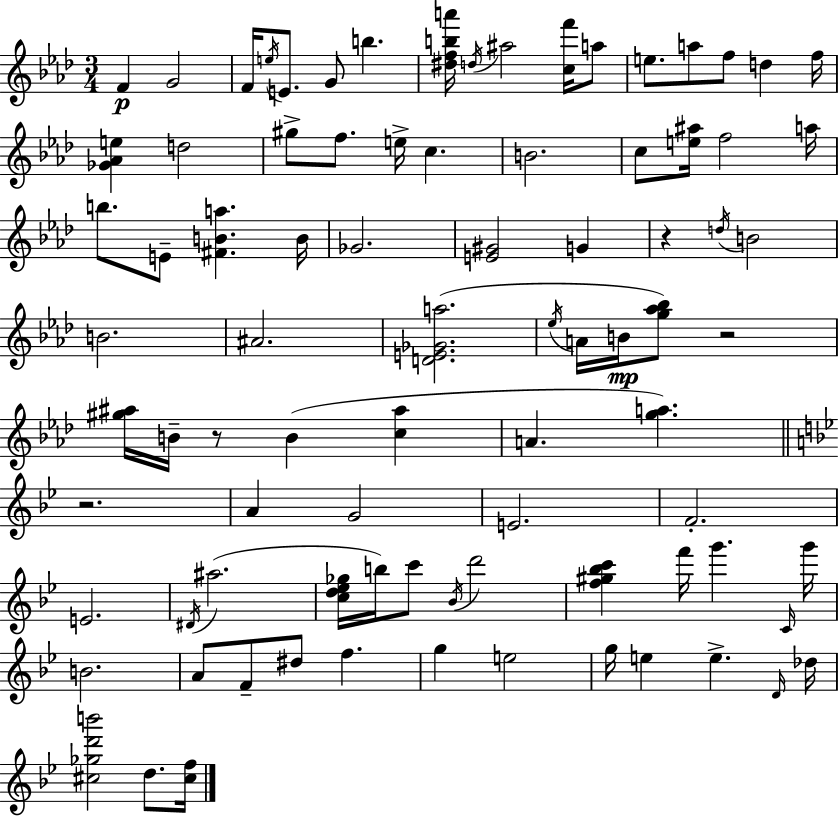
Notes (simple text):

F4/q G4/h F4/s {E5/s} E4/e. G4/e B5/q. [D#5,F5,B5,A6]/s {D5/s} A#5/h [C5,F6]/s A5/e E5/e. A5/e F5/e D5/q F5/s [Gb4,Ab4,E5]/q D5/h G#5/e F5/e. E5/s C5/q. B4/h. C5/e [E5,A#5]/s F5/h A5/s B5/e. E4/e [F#4,B4,A5]/q. B4/s Gb4/h. [E4,G#4]/h G4/q R/q {D5/s} B4/h B4/h. A#4/h. [D4,E4,Gb4,A5]/h. {Eb5/s} A4/s B4/s [G5,Ab5,Bb5]/e R/h [G#5,A#5]/s B4/s R/e B4/q [C5,A#5]/q A4/q. [G5,A5]/q. R/h. A4/q G4/h E4/h. F4/h. E4/h. {D#4/s} A#5/h. [C5,D5,Eb5,Gb5]/s B5/s C6/e {Bb4/s} D6/h [F5,G#5,Bb5,C6]/q F6/s G6/q. {C4/s} G6/s B4/h. A4/e F4/e D#5/e F5/q. G5/q E5/h G5/s E5/q E5/q. {D4/s} Db5/s [C#5,Gb5,D6,B6]/h D5/e. [C#5,F5]/s